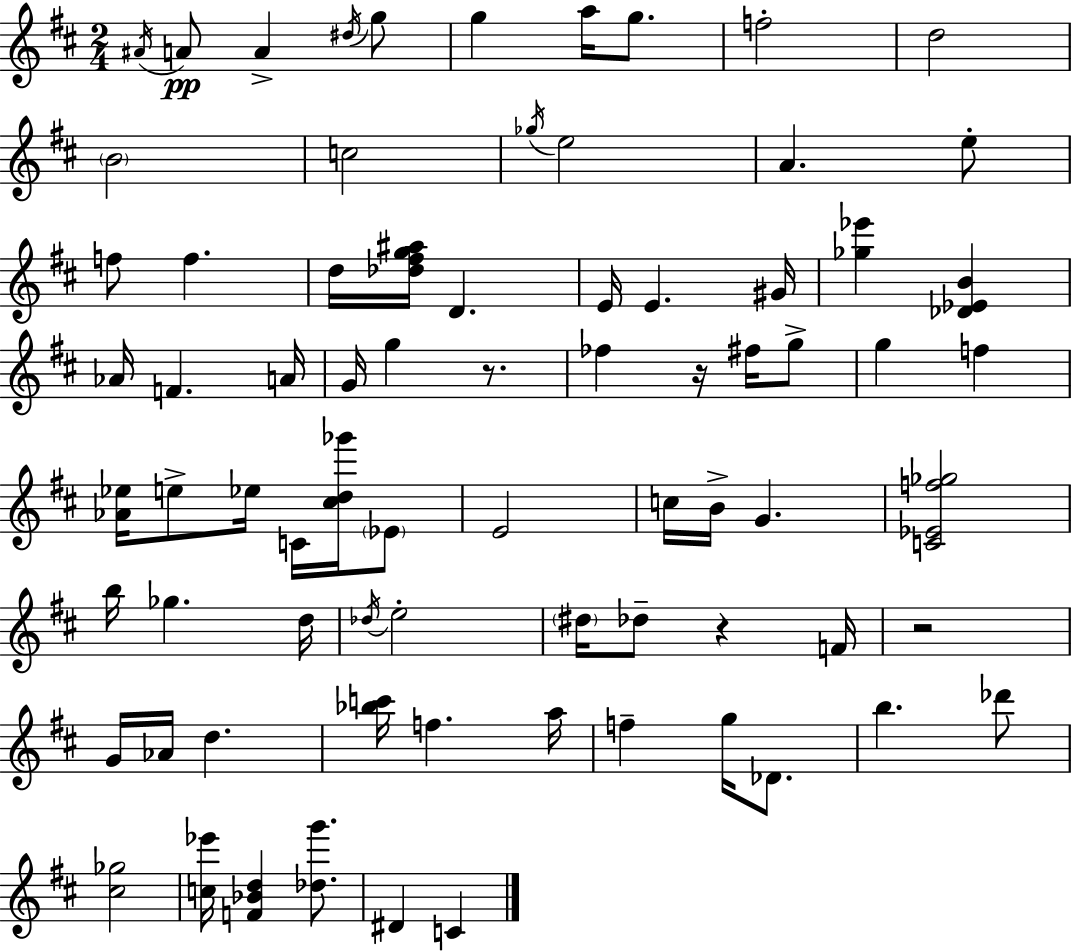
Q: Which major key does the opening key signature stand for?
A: D major